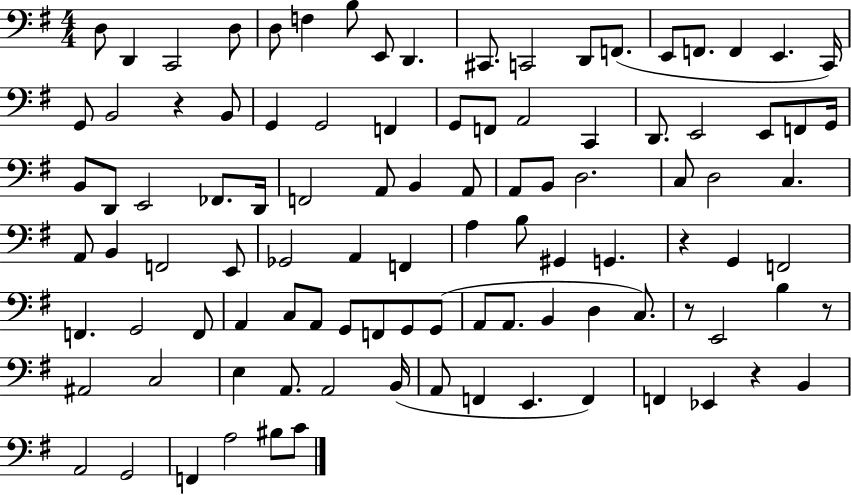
{
  \clef bass
  \numericTimeSignature
  \time 4/4
  \key g \major
  d8 d,4 c,2 d8 | d8 f4 b8 e,8 d,4. | cis,8. c,2 d,8 f,8.( | e,8 f,8. f,4 e,4. c,16) | \break g,8 b,2 r4 b,8 | g,4 g,2 f,4 | g,8 f,8 a,2 c,4 | d,8. e,2 e,8 f,8 g,16 | \break b,8 d,8 e,2 fes,8. d,16 | f,2 a,8 b,4 a,8 | a,8 b,8 d2. | c8 d2 c4. | \break a,8 b,4 f,2 e,8 | ges,2 a,4 f,4 | a4 b8 gis,4 g,4. | r4 g,4 f,2 | \break f,4. g,2 f,8 | a,4 c8 a,8 g,8 f,8 g,8 g,8( | a,8 a,8. b,4 d4 c8.) | r8 e,2 b4 r8 | \break ais,2 c2 | e4 a,8. a,2 b,16( | a,8 f,4 e,4. f,4) | f,4 ees,4 r4 b,4 | \break a,2 g,2 | f,4 a2 bis8 c'8 | \bar "|."
}